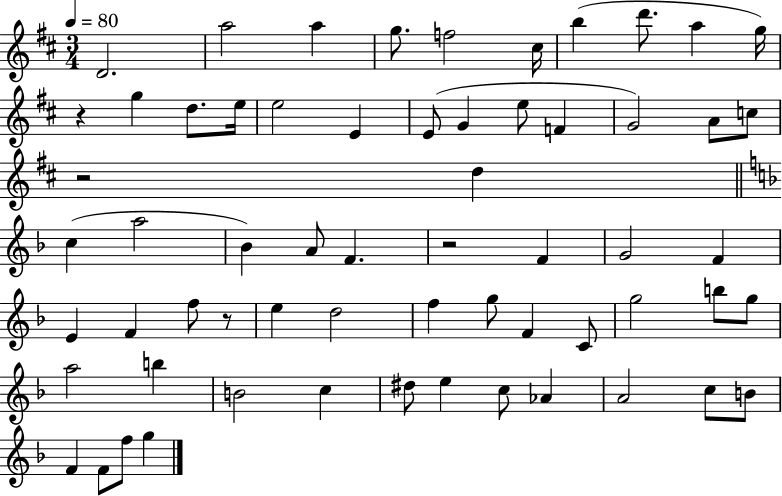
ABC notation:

X:1
T:
M:3/4
L:1/8
Q:1/4=80
K:D
D6 | a4 a2 | g3/2 =f4 c/2 | (b2 d'3/2 a2 g/2) |
z2 g2 d3/2 e/2 | e4 E2 | (E G2 e =F2 | G4) A =c |
z4 d2 ||
K:Dm
(c2 a4 | B2) A F3 | z4 F2 | G4 F2 |
E2 F2 f z | e2 d4 | f2 g F2 C | g4 =b g |
a4 =b2 | =B4 c2 | ^d e2 c _A2 | A4 c =B |
F2 F f g2 |]